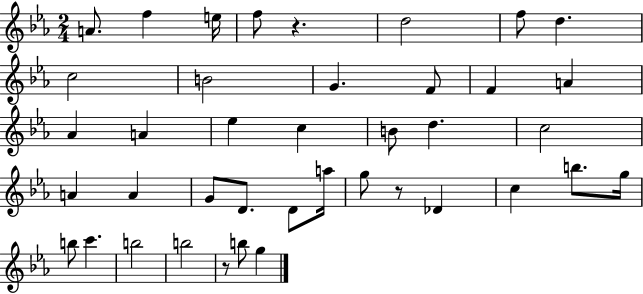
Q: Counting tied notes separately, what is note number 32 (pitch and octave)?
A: B5